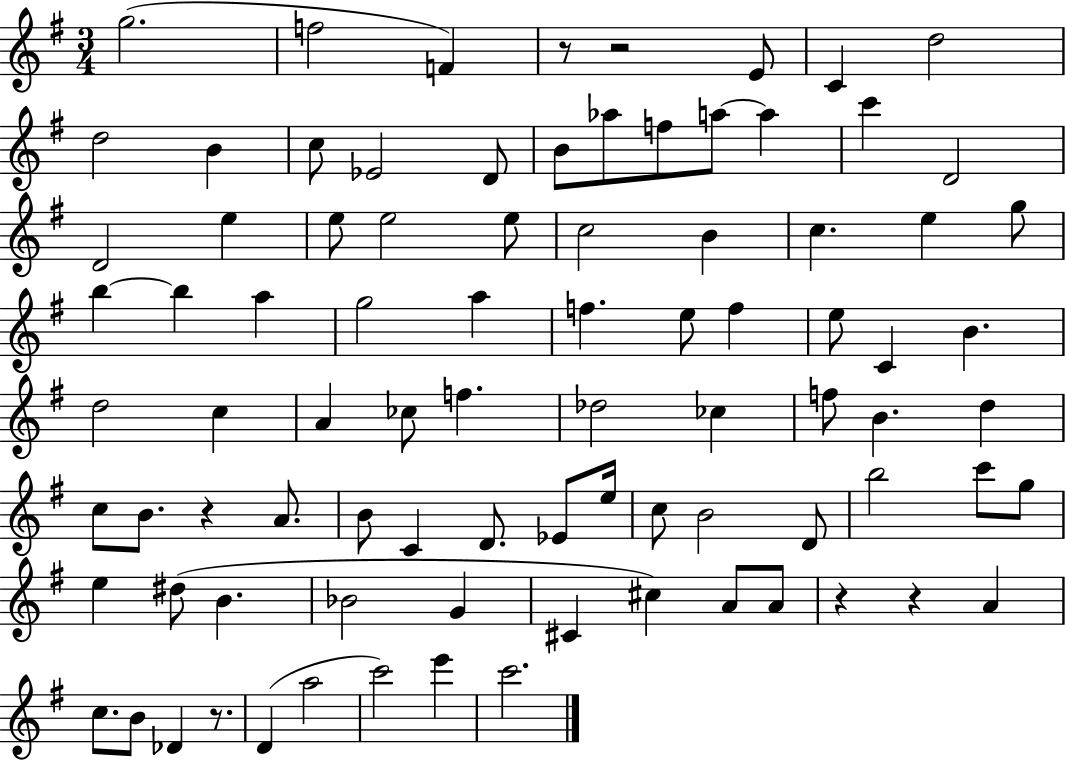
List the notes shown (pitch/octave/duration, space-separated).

G5/h. F5/h F4/q R/e R/h E4/e C4/q D5/h D5/h B4/q C5/e Eb4/h D4/e B4/e Ab5/e F5/e A5/e A5/q C6/q D4/h D4/h E5/q E5/e E5/h E5/e C5/h B4/q C5/q. E5/q G5/e B5/q B5/q A5/q G5/h A5/q F5/q. E5/e F5/q E5/e C4/q B4/q. D5/h C5/q A4/q Cb5/e F5/q. Db5/h Cb5/q F5/e B4/q. D5/q C5/e B4/e. R/q A4/e. B4/e C4/q D4/e. Eb4/e E5/s C5/e B4/h D4/e B5/h C6/e G5/e E5/q D#5/e B4/q. Bb4/h G4/q C#4/q C#5/q A4/e A4/e R/q R/q A4/q C5/e. B4/e Db4/q R/e. D4/q A5/h C6/h E6/q C6/h.